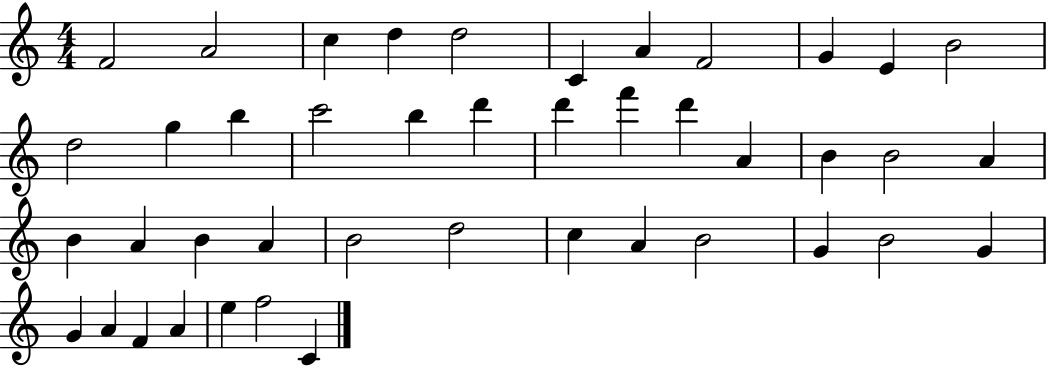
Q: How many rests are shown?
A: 0